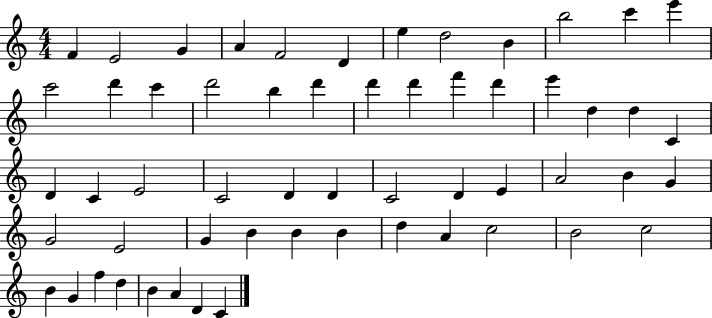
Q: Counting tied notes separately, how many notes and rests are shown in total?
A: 57